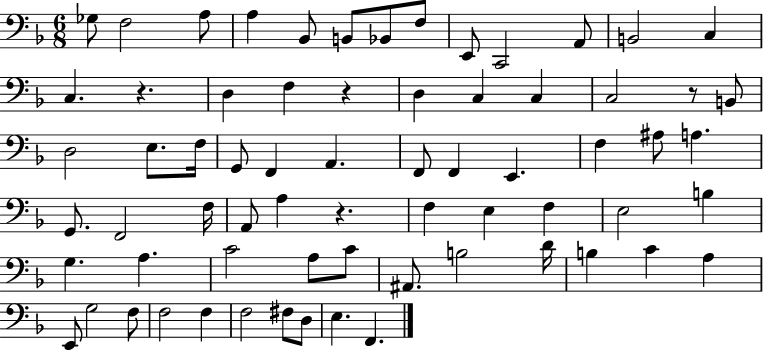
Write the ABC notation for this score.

X:1
T:
M:6/8
L:1/8
K:F clef=bass
_G, F,4 A, | A,2 B,, =B,, _B,, F, | E,, C,,4 A,, | =B,,4 C,2 |
C,3 z3 | D,2 F,2 z2 | D,2 C,2 C,2 | C,4 z =B,, |
D,4 E,3/2 F,/2 | G,, F,,2 A,,3 | F,, F,,2 E,,3 | F,2 ^A, =A,3 |
G,,3/2 F,,4 F,/2 | A,, A,2 z3 | F,2 E,2 F,2 | E,4 =B,2 |
G,3 A,3 | C4 A, C | ^A,,3/2 =B,4 D/2 | =B,2 C2 A,2 |
E,, G,4 F, | F,4 F,2 | F,4 ^F, D, | E,3 F,,3 |]